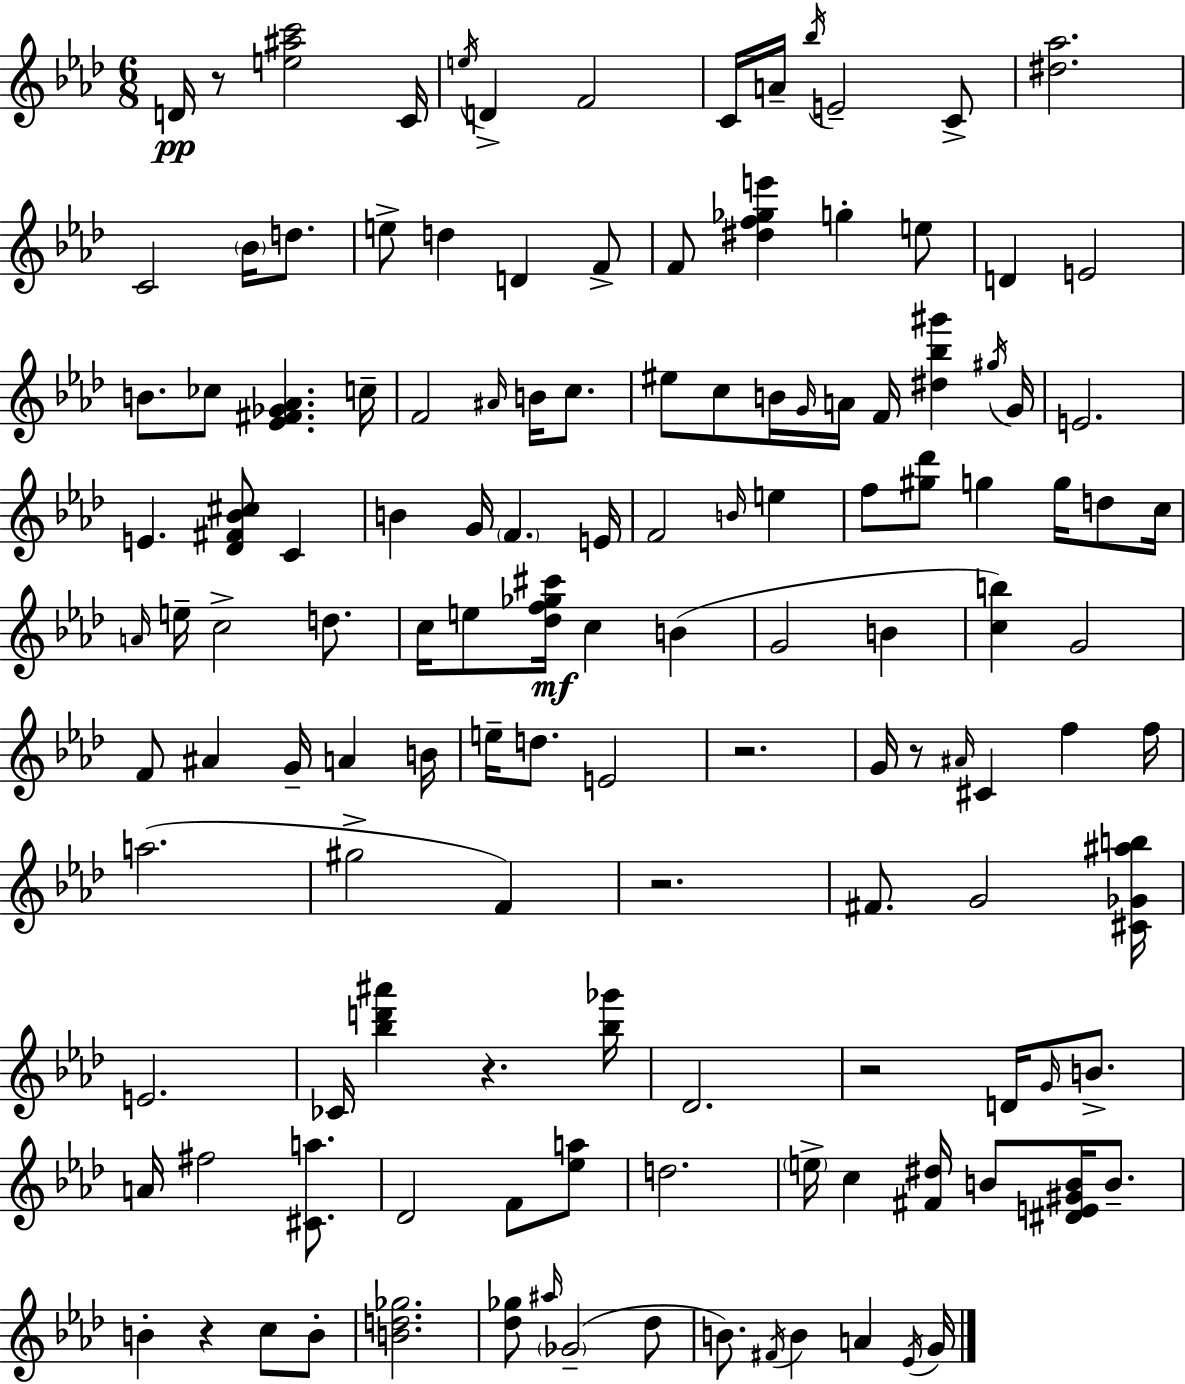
X:1
T:
M:6/8
L:1/8
K:Ab
!pp!=D/2 z [=e^ac']4 C/2 | {/=e/2} !accent!=D2 F4 | C/2 !tenuto!=A/2 {/b/2} !tenuto!=E4 !accent!C | [^da]6 |
C4 B/2 =d3/2 | !accent!=e =d2 =D2 !accent!F | F [^df_g=e']2 .=g2 =e | =D2 =E4 |
=B3/2 _c [E^F_GA]3 !tenuto!=c/2 | F4 {^A/2} =B/2 c3/2 | ^e c =B/2 {G/2} =A/2 F/2 [^d_b^g']2 {/^g/2} =G/2 | =E6 |
=E3 [D^FB^c] =C2 | =B2 G/2 F3 =E/2 | F4 {=B/2} =e2 | f [^gd'] =g2 =g/2 =d c/2 |
{=A/2} !tenuto!=e/2 !accent!c4 =d3/2 | c/2 =e !mf![df_g^c']/2 =c2 (=B2 | G4 =B2 | [c=b]2) G4 |
F ^A2 !tenuto!G/2 =A2 =B/2 | !tenuto!=e/2 =d3/2 =E4 | z6 | G/2 z {^A/2} ^C2 f2 f/2 |
(=a6 | !accent!^g4 F2) | z6 | ^F3/2 G4 [^C_G^a=b]/2 |
=E6 | _C/2 [b=d'^a']2 z3 [b_g']/2 | D6 | z4 =D/2 {G/2} !accent!=B3/2 |
=A/2 ^f4 [^C=a]3/2 | D4 F [e=a] | =d6 | !accent!=e/2 c2 [^F^d]/2 =B [^D=E^G=B]/2 !tenuto!=B3/2 |
.=B2 z2 c .=B | [=B=d_g]6 | [d_g] {^a/2} (!tenuto!_G4 d | =B3/2) {/^F/2} =B2 =A2 {/E/2} G/2 |]